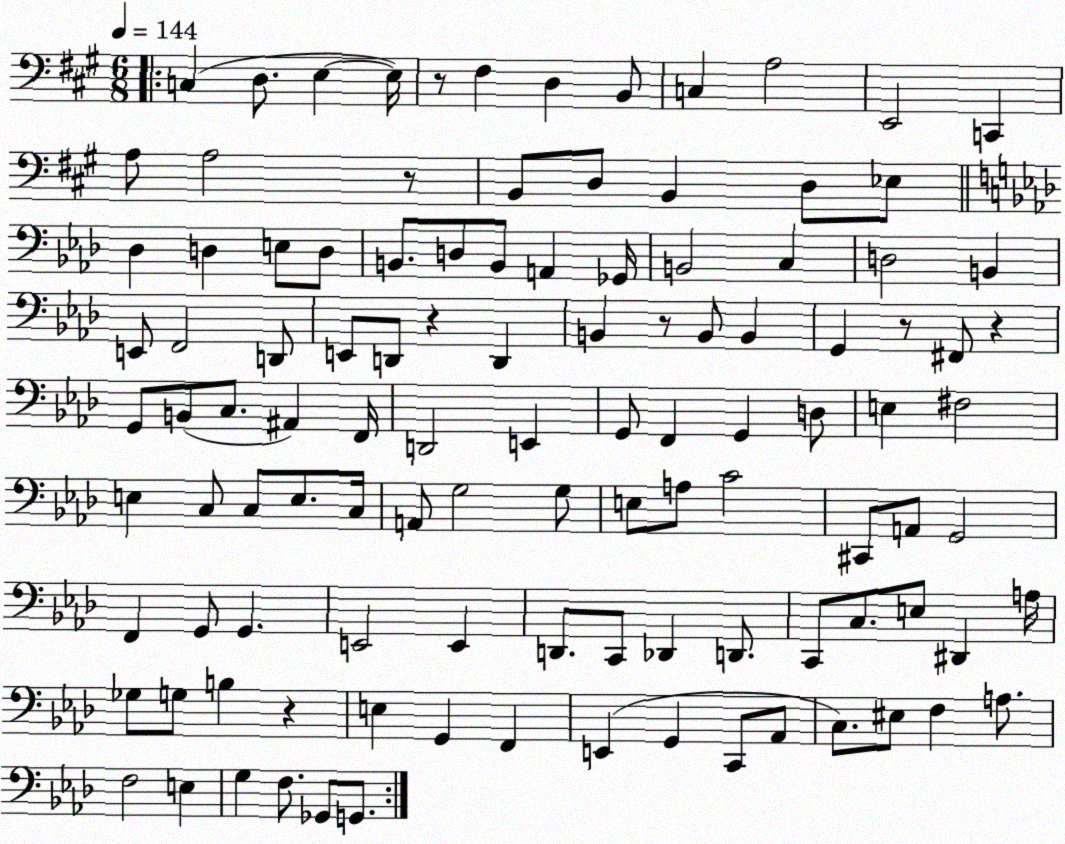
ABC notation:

X:1
T:
M:6/8
L:1/8
Q:1/4=144
K:A clef=bass
|: (=C,2 D,3/2 E,2- E,/2) | z F,2 D,2 B,, | =C,2 A,4 | E,,4 =C,,2 |
A, A,4 z | B,, D, B,,2 D, _E, ||
K:Ab clef=bass
D,2 =D,2 =E, =D, | =B,,3/2 =D, =B,, =A,,2 _G,,/2 | =B,,4 C,2 | =D,4 =B,,2 |
=E,, F,,4 =D,, | =E,, =D,, z2 =D,,2 | =B,,2 z =B,, =B,,2 | G,,2 z ^F,, z2 |
G,, (=B,, C,3/2 ^A,,2) F,,/2 | =D,,4 =E,,2 | G,, F,,2 G,,2 =D, | =E,2 ^F,4 |
=E,2 C, C, =E,3/2 C,/2 | =A,, G,4 G, | =E, =A, C4 | ^C,, =A,, G,,4 |
F,,2 G,, G,,3 | =E,,4 =E,,2 | =D,,3/2 C,, _D,,2 =D,,3/2 | C,, C,3/2 =E, ^D,,2 =A,/2 |
_G, =G, =B,2 z2 | =E,2 G,,2 F,,2 | (=E,,2 G,,2 C,, A,, | C,3/2) ^E, F,2 =A,3/2 |
F,4 =E,2 | G,2 F,3/2 _G,, =G,,3/2 :|